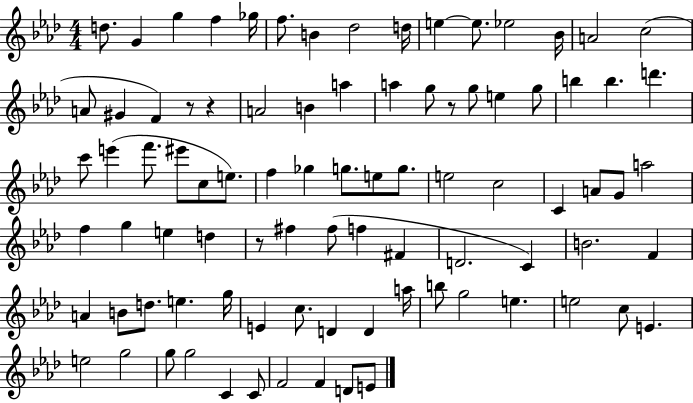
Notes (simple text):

D5/e. G4/q G5/q F5/q Gb5/s F5/e. B4/q Db5/h D5/s E5/q E5/e. Eb5/h Bb4/s A4/h C5/h A4/e G#4/q F4/q R/e R/q A4/h B4/q A5/q A5/q G5/e R/e G5/e E5/q G5/e B5/q B5/q. D6/q. C6/e E6/q F6/e. E#6/e C5/e E5/e. F5/q Gb5/q G5/e. E5/e G5/e. E5/h C5/h C4/q A4/e G4/e A5/h F5/q G5/q E5/q D5/q R/e F#5/q F#5/e F5/q F#4/q D4/h. C4/q B4/h. F4/q A4/q B4/e D5/e. E5/q. G5/s E4/q C5/e. D4/q D4/q A5/s B5/e G5/h E5/q. E5/h C5/e E4/q. E5/h G5/h G5/e G5/h C4/q C4/e F4/h F4/q D4/e E4/e